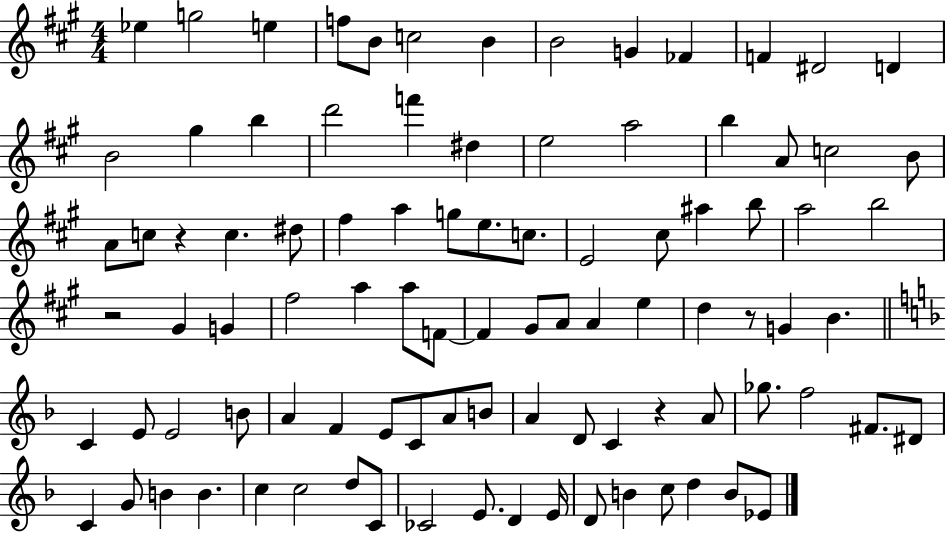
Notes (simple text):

Eb5/q G5/h E5/q F5/e B4/e C5/h B4/q B4/h G4/q Fb4/q F4/q D#4/h D4/q B4/h G#5/q B5/q D6/h F6/q D#5/q E5/h A5/h B5/q A4/e C5/h B4/e A4/e C5/e R/q C5/q. D#5/e F#5/q A5/q G5/e E5/e. C5/e. E4/h C#5/e A#5/q B5/e A5/h B5/h R/h G#4/q G4/q F#5/h A5/q A5/e F4/e F4/q G#4/e A4/e A4/q E5/q D5/q R/e G4/q B4/q. C4/q E4/e E4/h B4/e A4/q F4/q E4/e C4/e A4/e B4/e A4/q D4/e C4/q R/q A4/e Gb5/e. F5/h F#4/e. D#4/e C4/q G4/e B4/q B4/q. C5/q C5/h D5/e C4/e Cb4/h E4/e. D4/q E4/s D4/e B4/q C5/e D5/q B4/e Eb4/e